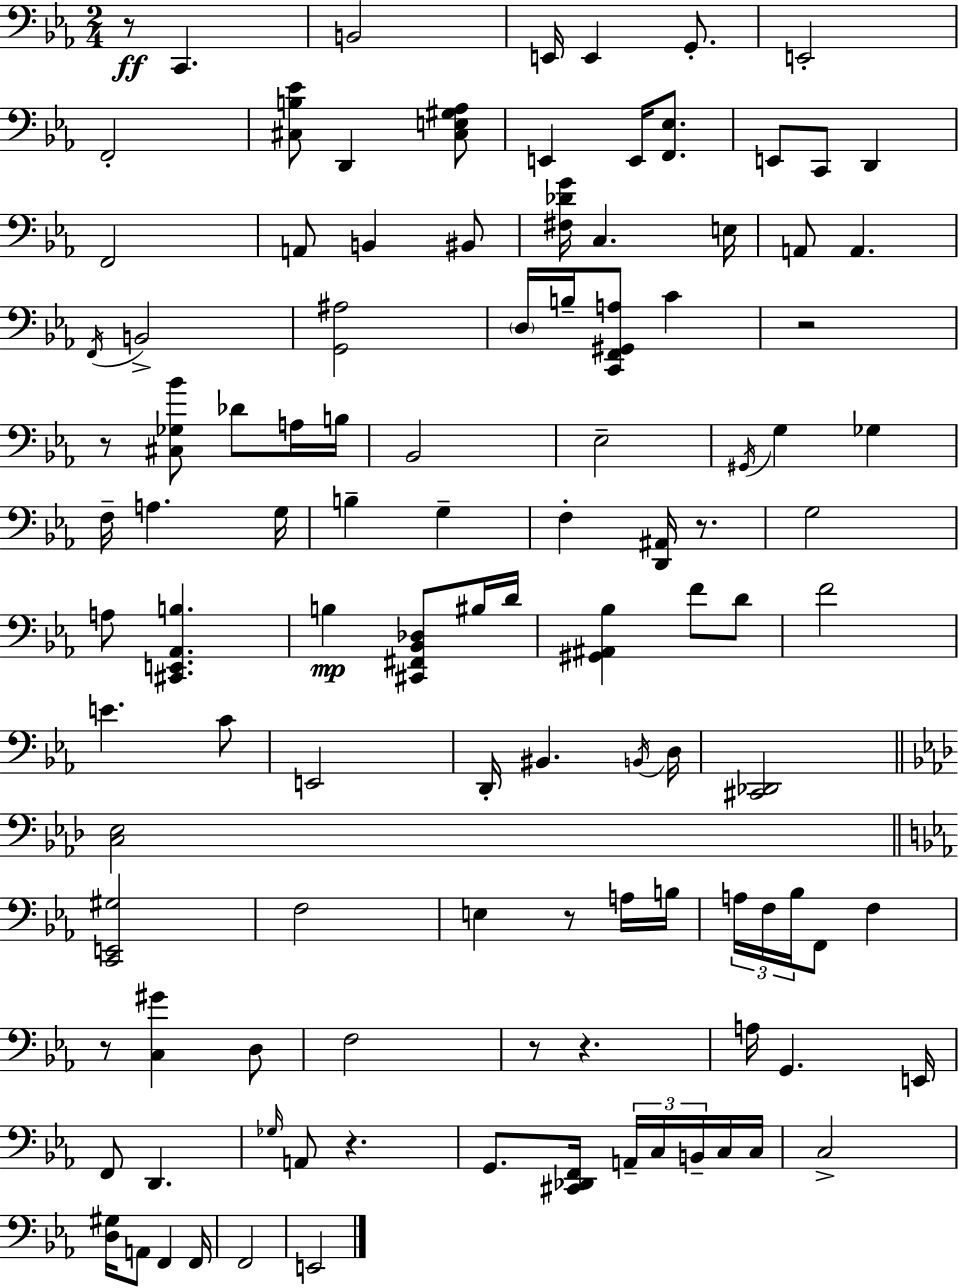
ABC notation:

X:1
T:
M:2/4
L:1/8
K:Eb clef=bass
!ff!z C,,3 | =B,,4 | =E,,/2 =E,,2 .G,,3/2 | .=E,,4 |
.F,,4 | [^C,=B,E] D,,2 [^C,=E,^G,A,] | =E,,2 =E,,/2 [F,,_E,]3/2 | =E,, C,, D,,2 |
F,,4 | =A,, =B,,2 ^B,, | [^F,_DG]/2 C,3 =E,/2 | =A,, =A,,3 |
{/F,,/2} !accent!=B,,4 | [G,,^A,]4 | D,/2 !tenuto!=B,/2 [C,,F,,^G,,=A,] C2 | z4 |
z [^C,_G,B] _D =A,/2 =B,/2 | B,,4 | !tenuto!E,4 | {/^G,,/2} =G,2 _G,2 |
!tenuto!F,/2 =A,3 G,/2 | !tenuto!=B,2 !tenuto!G,2 | .F,2 [D,,^A,,]/2 z3/2 | G,4 |
=A, [^C,,=E,,_A,,=B,]3 | !mp!=B,2 [^C,,^F,,_B,,_D,] ^B,/2 =D/2 | [^G,,^A,,B,]2 F D | F4 |
=E3 C | =E,,4 | .D,,/2 ^B,,3 {/=B,,/2} D,/2 | [^C,,_D,,]4 ||
K:Fm clef=bass
[C,E,]4 ||
K:Eb clef=bass
[C,,=E,,^G,]4 | F,4 | =E,2 z =A,/2 =B,/2 | (3=A,/2 F,/2 B,/2 F,, F,2 |
z [C,^G]2 D, | F,4 | z z3 | =A,/2 G,,3 =E,,/2 |
F,, D,,3 | {_G,/2} =A,, z3 | G,,3/2 [^C,,_D,,F,,]/2 (3!tenuto!=A,,/2 =C,/2 !tenuto!=B,,/2 =C,/2 =C,/2 | !accent!C,4 |
[D,^G,]/2 =A,, F,,2 F,,/2 | F,,4 | =E,,4 |]